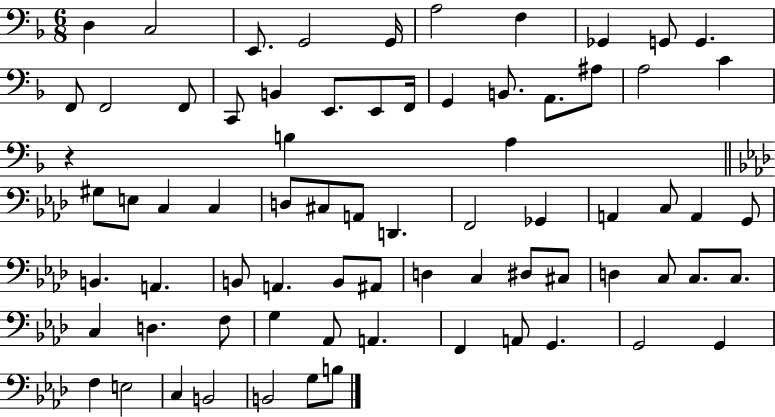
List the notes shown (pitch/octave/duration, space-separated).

D3/q C3/h E2/e. G2/h G2/s A3/h F3/q Gb2/q G2/e G2/q. F2/e F2/h F2/e C2/e B2/q E2/e. E2/e F2/s G2/q B2/e. A2/e. A#3/e A3/h C4/q R/q B3/q A3/q G#3/e E3/e C3/q C3/q D3/e C#3/e A2/e D2/q. F2/h Gb2/q A2/q C3/e A2/q G2/e B2/q. A2/q. B2/e A2/q. B2/e A#2/e D3/q C3/q D#3/e C#3/e D3/q C3/e C3/e. C3/e. C3/q D3/q. F3/e G3/q Ab2/e A2/q. F2/q A2/e G2/q. G2/h G2/q F3/q E3/h C3/q B2/h B2/h G3/e B3/e